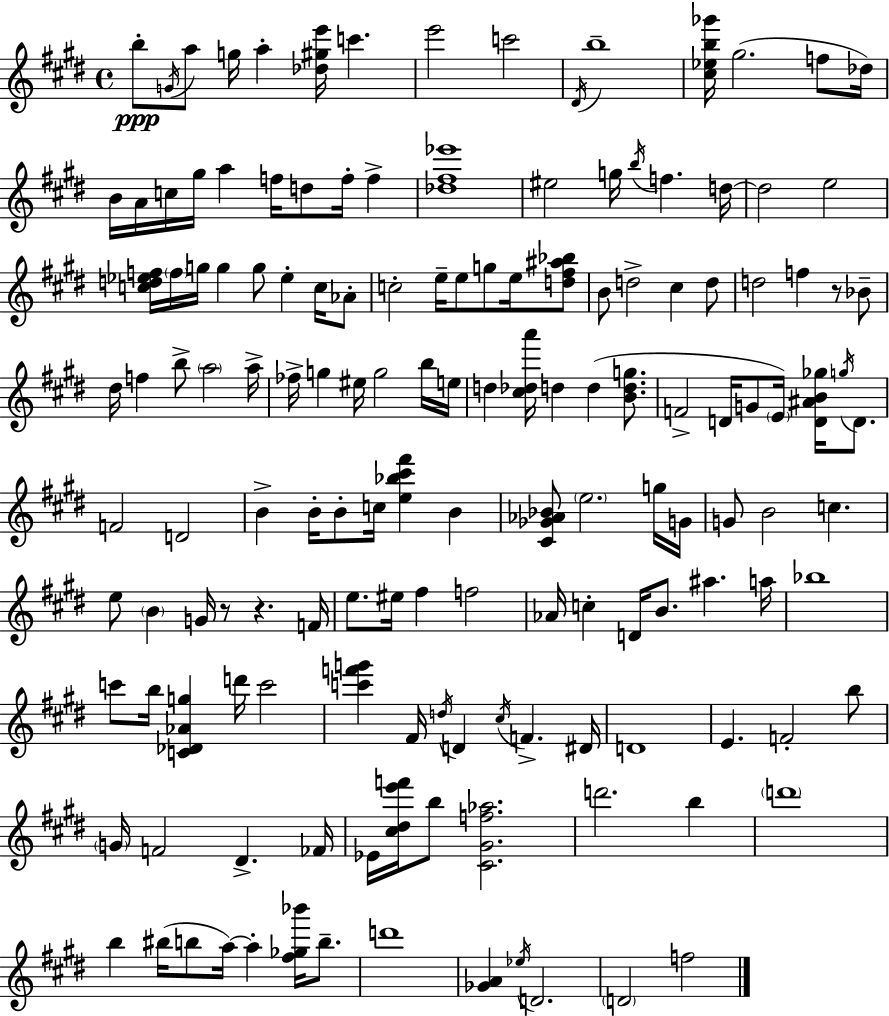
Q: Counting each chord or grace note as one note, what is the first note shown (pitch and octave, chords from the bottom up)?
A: B5